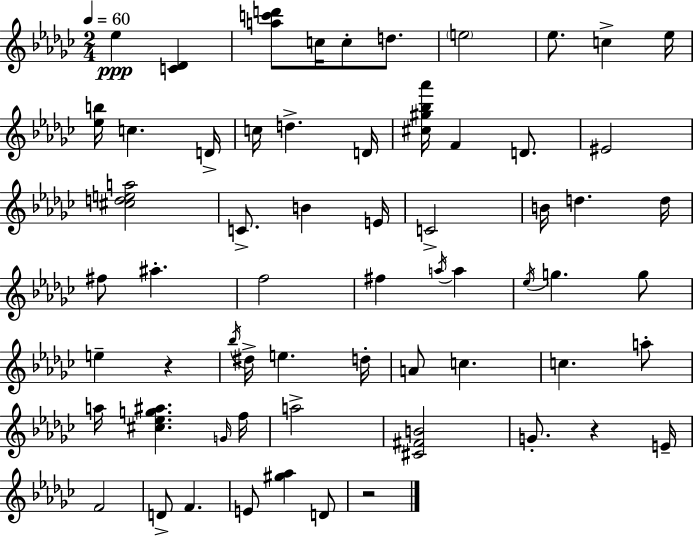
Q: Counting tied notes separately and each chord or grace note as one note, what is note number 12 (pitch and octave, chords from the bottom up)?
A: C5